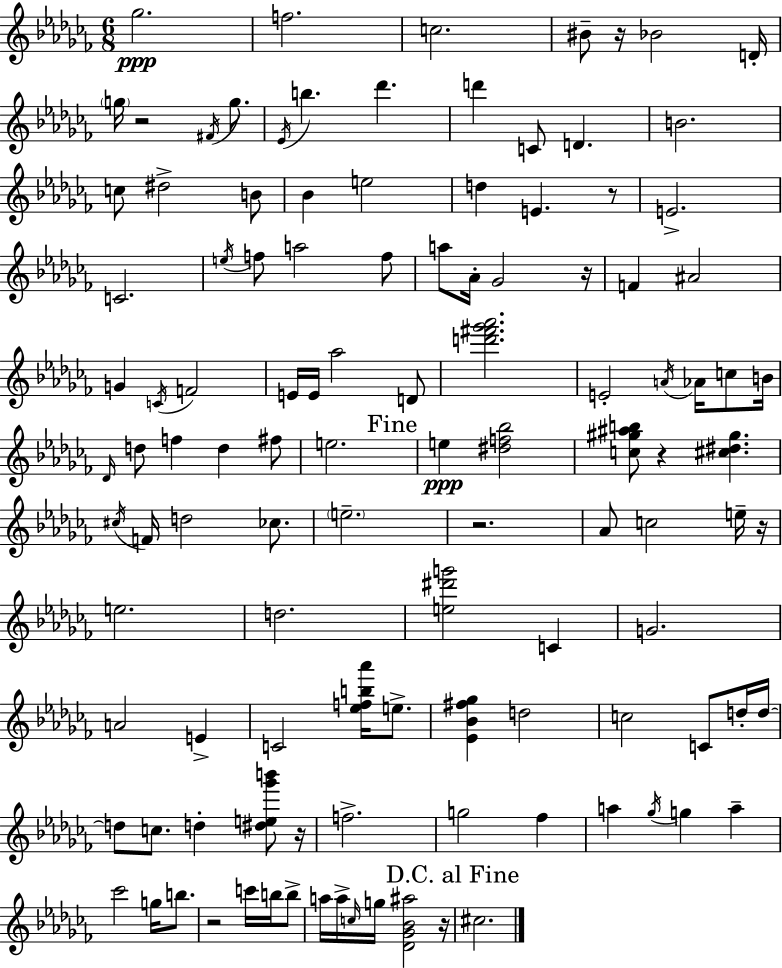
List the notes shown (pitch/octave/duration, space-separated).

Gb5/h. F5/h. C5/h. B#4/e R/s Bb4/h D4/s G5/s R/h {F#4/s} G5/e. {Eb4/s} B5/q. Db6/q. D6/q C4/e D4/q. B4/h. C5/e D#5/h B4/e Bb4/q E5/h D5/q E4/q. R/e E4/h. C4/h. {E5/s} F5/e A5/h F5/e A5/e Ab4/s Gb4/h R/s F4/q A#4/h G4/q {C4/s} F4/h E4/s E4/s Ab5/h D4/e [D6,F#6,Gb6,Ab6]/h. E4/h {A4/s} Ab4/s C5/e B4/s {Db4/s} D5/e F5/q D5/q F#5/e E5/h. E5/q [D#5,F5,Bb5]/h [C5,G#5,A#5,B5]/e R/q [C#5,D#5,G#5]/q. {C#5/s} F4/s D5/h Cb5/e. E5/h. R/h. Ab4/e C5/h E5/s R/s E5/h. D5/h. [E5,D#6,G6]/h C4/q G4/h. A4/h E4/q C4/h [Eb5,F5,B5,Ab6]/s E5/e. [Eb4,Bb4,F#5,Gb5]/q D5/h C5/h C4/e D5/s D5/s D5/e C5/e. D5/q [D#5,E5,Gb6,B6]/e R/s F5/h. G5/h Fb5/q A5/q {Gb5/s} G5/q A5/q Cb6/h G5/s B5/e. R/h C6/s B5/s B5/e A5/s A5/s {C5/s} G5/s [Db4,Gb4,Bb4,A#5]/h R/s C#5/h.